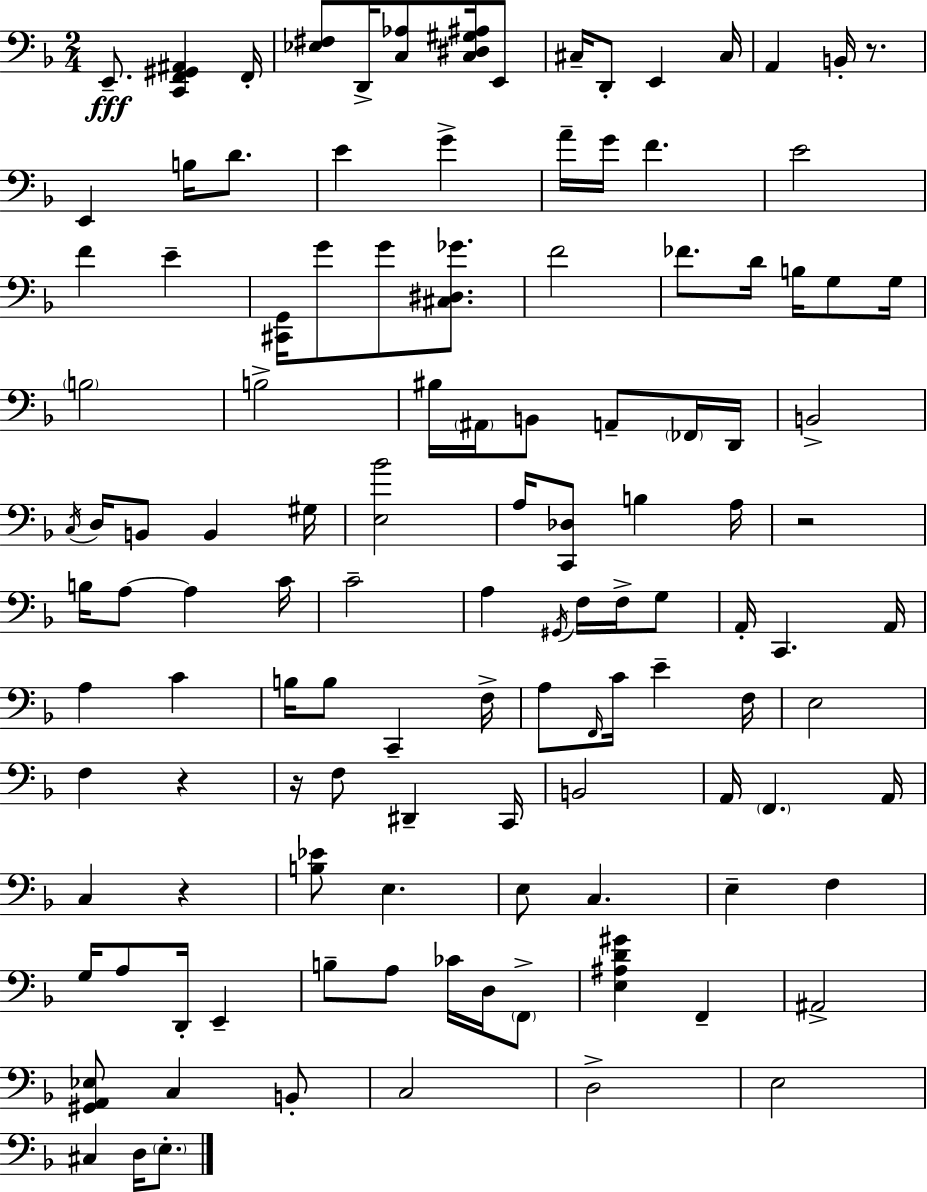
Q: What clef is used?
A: bass